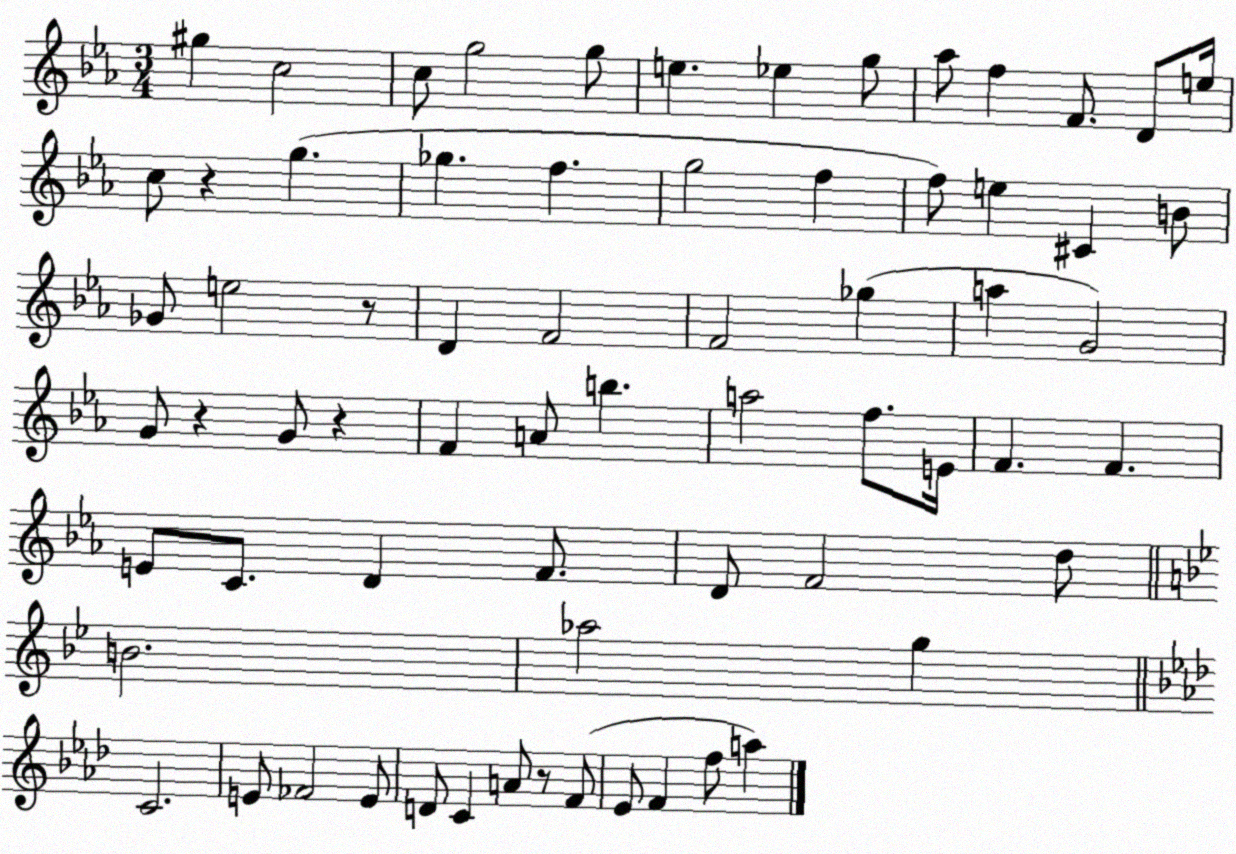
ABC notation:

X:1
T:
M:3/4
L:1/8
K:Eb
^g2 c4 | c g4 g | =e3 _e2 g | a f2 F3/2 D =e/2 |
c z2 (g3 | _g3 f3 | g4 f2 | f) =e2 ^C2 =B |
_G =e4 z | D2 F4 | F4 (_g2 | =a2 G4) |
G z2 G z2 | F2 =A =b3 | =a4 f3/2 =E/2 | F3 F3 |
=E C3/2 D2 F3/2 | D F4 d ||
K:Gm
=B6 | _a4 g2 ||
K:Ab
C6 | =E _F4 =E | =D C2 =A z (F | E F2 f =a2) |]